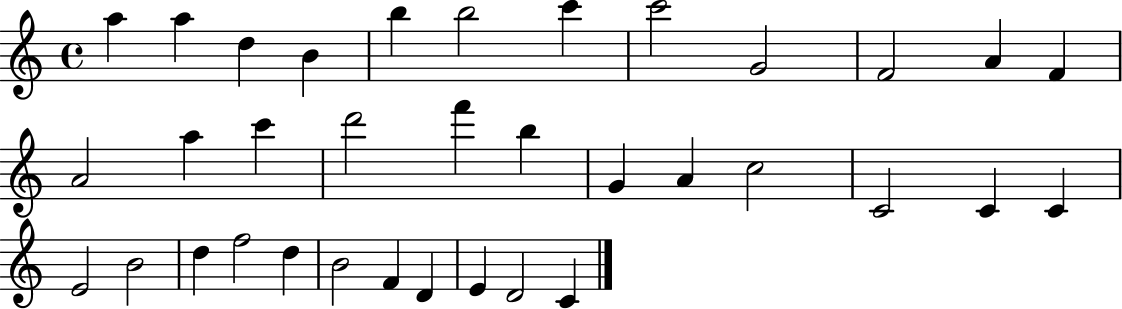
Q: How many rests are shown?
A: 0